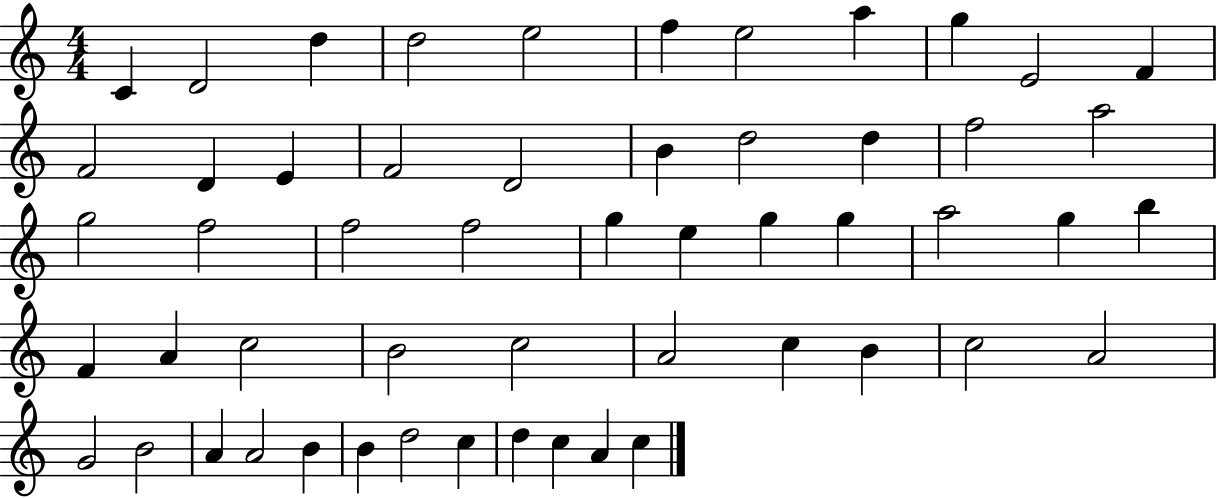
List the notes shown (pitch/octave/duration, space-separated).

C4/q D4/h D5/q D5/h E5/h F5/q E5/h A5/q G5/q E4/h F4/q F4/h D4/q E4/q F4/h D4/h B4/q D5/h D5/q F5/h A5/h G5/h F5/h F5/h F5/h G5/q E5/q G5/q G5/q A5/h G5/q B5/q F4/q A4/q C5/h B4/h C5/h A4/h C5/q B4/q C5/h A4/h G4/h B4/h A4/q A4/h B4/q B4/q D5/h C5/q D5/q C5/q A4/q C5/q